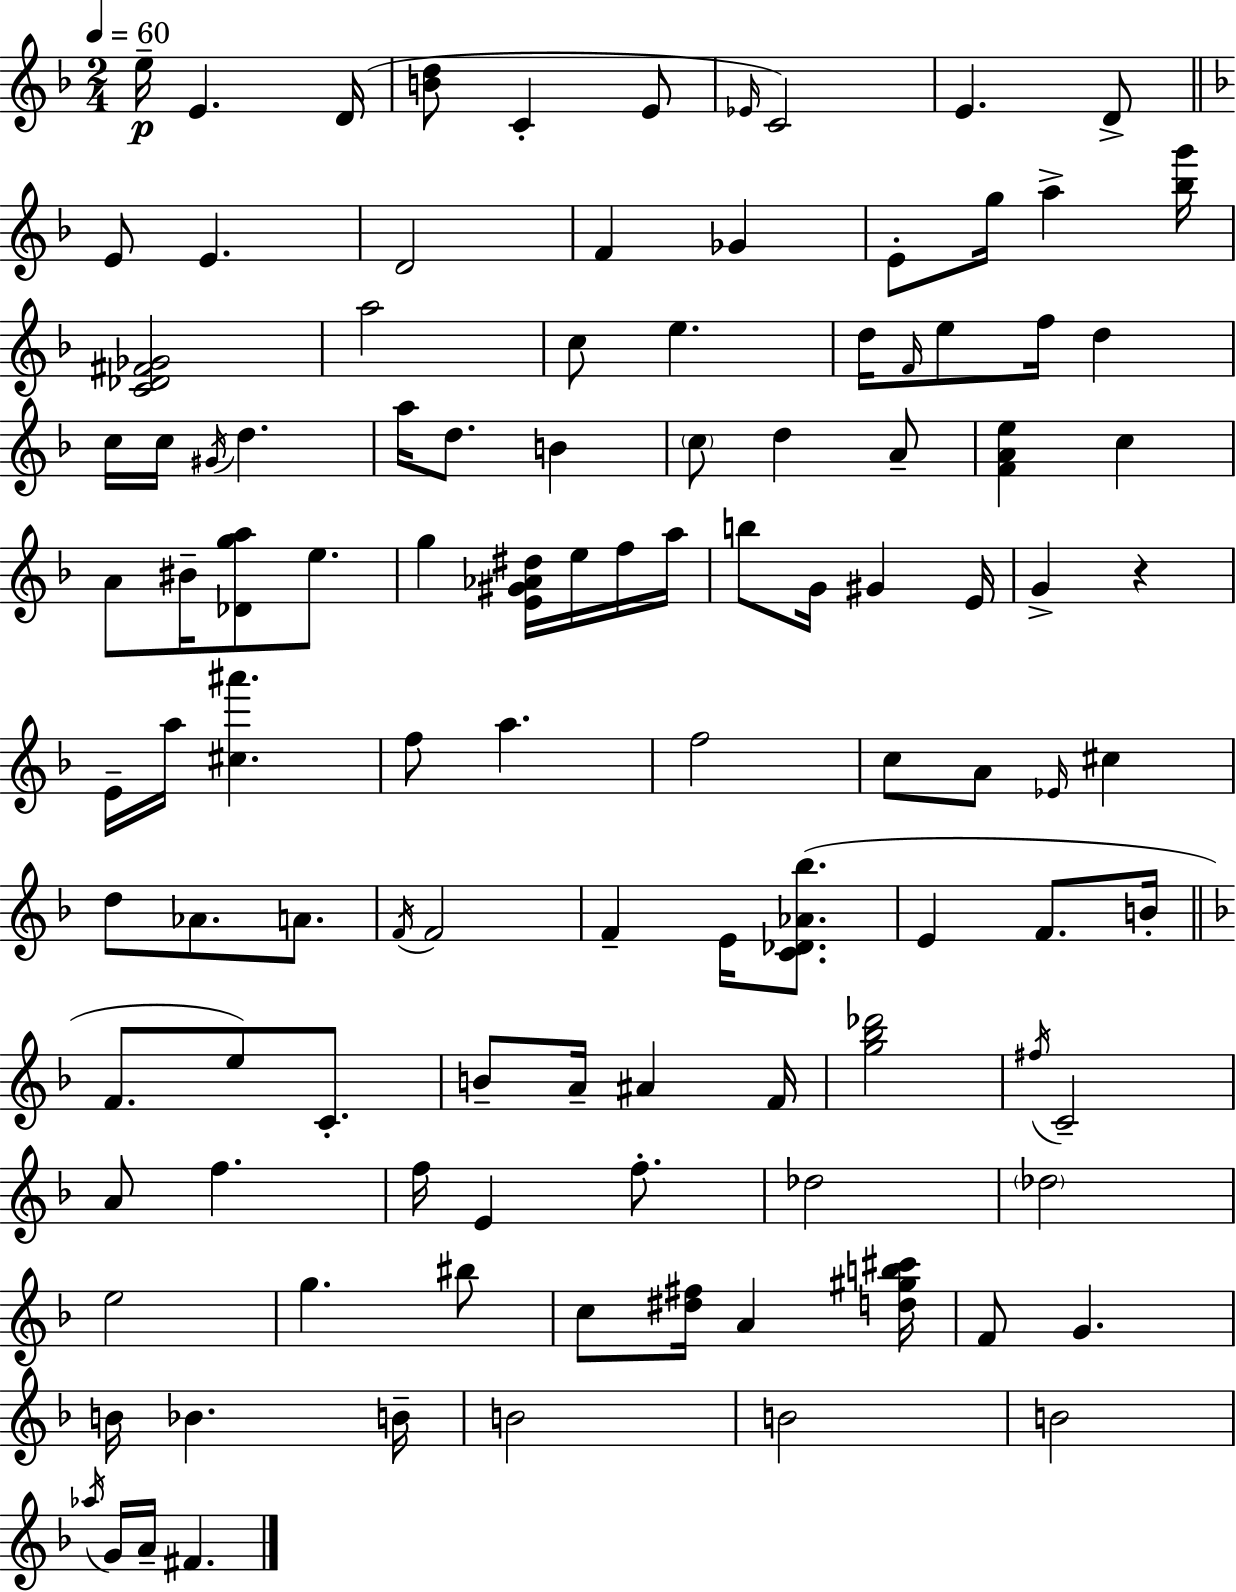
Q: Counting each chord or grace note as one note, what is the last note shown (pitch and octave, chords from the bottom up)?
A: F#4